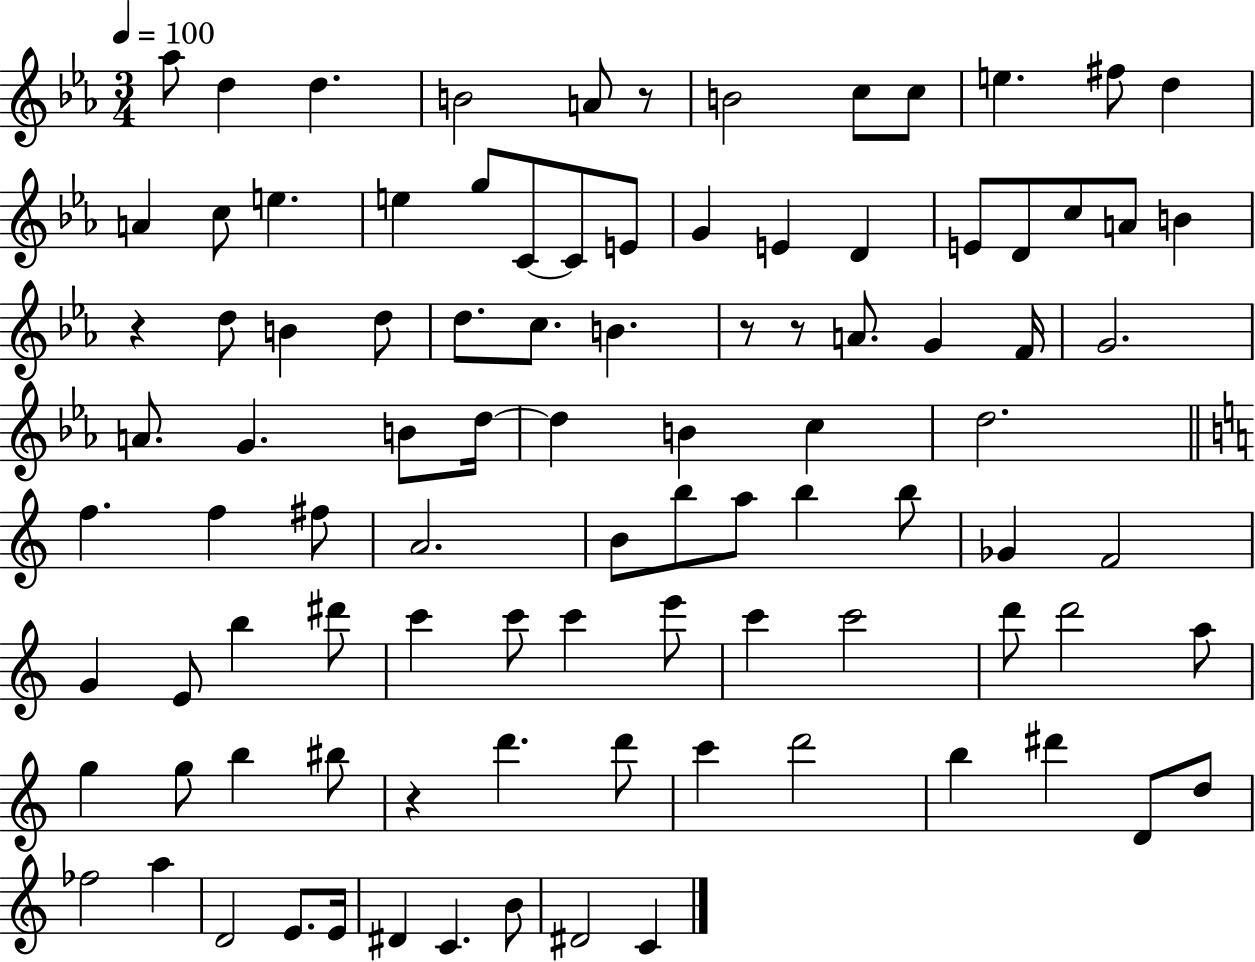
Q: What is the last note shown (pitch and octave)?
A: C4